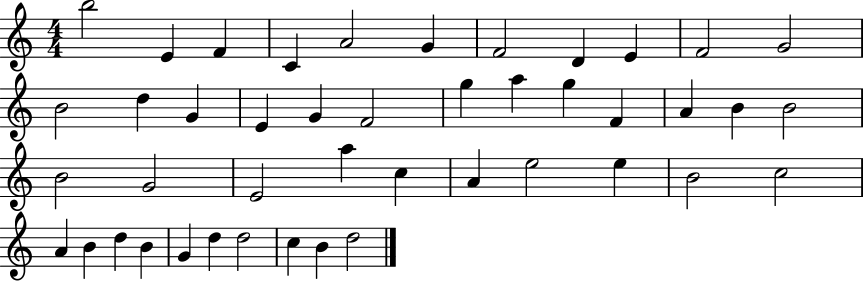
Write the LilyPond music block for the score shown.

{
  \clef treble
  \numericTimeSignature
  \time 4/4
  \key c \major
  b''2 e'4 f'4 | c'4 a'2 g'4 | f'2 d'4 e'4 | f'2 g'2 | \break b'2 d''4 g'4 | e'4 g'4 f'2 | g''4 a''4 g''4 f'4 | a'4 b'4 b'2 | \break b'2 g'2 | e'2 a''4 c''4 | a'4 e''2 e''4 | b'2 c''2 | \break a'4 b'4 d''4 b'4 | g'4 d''4 d''2 | c''4 b'4 d''2 | \bar "|."
}